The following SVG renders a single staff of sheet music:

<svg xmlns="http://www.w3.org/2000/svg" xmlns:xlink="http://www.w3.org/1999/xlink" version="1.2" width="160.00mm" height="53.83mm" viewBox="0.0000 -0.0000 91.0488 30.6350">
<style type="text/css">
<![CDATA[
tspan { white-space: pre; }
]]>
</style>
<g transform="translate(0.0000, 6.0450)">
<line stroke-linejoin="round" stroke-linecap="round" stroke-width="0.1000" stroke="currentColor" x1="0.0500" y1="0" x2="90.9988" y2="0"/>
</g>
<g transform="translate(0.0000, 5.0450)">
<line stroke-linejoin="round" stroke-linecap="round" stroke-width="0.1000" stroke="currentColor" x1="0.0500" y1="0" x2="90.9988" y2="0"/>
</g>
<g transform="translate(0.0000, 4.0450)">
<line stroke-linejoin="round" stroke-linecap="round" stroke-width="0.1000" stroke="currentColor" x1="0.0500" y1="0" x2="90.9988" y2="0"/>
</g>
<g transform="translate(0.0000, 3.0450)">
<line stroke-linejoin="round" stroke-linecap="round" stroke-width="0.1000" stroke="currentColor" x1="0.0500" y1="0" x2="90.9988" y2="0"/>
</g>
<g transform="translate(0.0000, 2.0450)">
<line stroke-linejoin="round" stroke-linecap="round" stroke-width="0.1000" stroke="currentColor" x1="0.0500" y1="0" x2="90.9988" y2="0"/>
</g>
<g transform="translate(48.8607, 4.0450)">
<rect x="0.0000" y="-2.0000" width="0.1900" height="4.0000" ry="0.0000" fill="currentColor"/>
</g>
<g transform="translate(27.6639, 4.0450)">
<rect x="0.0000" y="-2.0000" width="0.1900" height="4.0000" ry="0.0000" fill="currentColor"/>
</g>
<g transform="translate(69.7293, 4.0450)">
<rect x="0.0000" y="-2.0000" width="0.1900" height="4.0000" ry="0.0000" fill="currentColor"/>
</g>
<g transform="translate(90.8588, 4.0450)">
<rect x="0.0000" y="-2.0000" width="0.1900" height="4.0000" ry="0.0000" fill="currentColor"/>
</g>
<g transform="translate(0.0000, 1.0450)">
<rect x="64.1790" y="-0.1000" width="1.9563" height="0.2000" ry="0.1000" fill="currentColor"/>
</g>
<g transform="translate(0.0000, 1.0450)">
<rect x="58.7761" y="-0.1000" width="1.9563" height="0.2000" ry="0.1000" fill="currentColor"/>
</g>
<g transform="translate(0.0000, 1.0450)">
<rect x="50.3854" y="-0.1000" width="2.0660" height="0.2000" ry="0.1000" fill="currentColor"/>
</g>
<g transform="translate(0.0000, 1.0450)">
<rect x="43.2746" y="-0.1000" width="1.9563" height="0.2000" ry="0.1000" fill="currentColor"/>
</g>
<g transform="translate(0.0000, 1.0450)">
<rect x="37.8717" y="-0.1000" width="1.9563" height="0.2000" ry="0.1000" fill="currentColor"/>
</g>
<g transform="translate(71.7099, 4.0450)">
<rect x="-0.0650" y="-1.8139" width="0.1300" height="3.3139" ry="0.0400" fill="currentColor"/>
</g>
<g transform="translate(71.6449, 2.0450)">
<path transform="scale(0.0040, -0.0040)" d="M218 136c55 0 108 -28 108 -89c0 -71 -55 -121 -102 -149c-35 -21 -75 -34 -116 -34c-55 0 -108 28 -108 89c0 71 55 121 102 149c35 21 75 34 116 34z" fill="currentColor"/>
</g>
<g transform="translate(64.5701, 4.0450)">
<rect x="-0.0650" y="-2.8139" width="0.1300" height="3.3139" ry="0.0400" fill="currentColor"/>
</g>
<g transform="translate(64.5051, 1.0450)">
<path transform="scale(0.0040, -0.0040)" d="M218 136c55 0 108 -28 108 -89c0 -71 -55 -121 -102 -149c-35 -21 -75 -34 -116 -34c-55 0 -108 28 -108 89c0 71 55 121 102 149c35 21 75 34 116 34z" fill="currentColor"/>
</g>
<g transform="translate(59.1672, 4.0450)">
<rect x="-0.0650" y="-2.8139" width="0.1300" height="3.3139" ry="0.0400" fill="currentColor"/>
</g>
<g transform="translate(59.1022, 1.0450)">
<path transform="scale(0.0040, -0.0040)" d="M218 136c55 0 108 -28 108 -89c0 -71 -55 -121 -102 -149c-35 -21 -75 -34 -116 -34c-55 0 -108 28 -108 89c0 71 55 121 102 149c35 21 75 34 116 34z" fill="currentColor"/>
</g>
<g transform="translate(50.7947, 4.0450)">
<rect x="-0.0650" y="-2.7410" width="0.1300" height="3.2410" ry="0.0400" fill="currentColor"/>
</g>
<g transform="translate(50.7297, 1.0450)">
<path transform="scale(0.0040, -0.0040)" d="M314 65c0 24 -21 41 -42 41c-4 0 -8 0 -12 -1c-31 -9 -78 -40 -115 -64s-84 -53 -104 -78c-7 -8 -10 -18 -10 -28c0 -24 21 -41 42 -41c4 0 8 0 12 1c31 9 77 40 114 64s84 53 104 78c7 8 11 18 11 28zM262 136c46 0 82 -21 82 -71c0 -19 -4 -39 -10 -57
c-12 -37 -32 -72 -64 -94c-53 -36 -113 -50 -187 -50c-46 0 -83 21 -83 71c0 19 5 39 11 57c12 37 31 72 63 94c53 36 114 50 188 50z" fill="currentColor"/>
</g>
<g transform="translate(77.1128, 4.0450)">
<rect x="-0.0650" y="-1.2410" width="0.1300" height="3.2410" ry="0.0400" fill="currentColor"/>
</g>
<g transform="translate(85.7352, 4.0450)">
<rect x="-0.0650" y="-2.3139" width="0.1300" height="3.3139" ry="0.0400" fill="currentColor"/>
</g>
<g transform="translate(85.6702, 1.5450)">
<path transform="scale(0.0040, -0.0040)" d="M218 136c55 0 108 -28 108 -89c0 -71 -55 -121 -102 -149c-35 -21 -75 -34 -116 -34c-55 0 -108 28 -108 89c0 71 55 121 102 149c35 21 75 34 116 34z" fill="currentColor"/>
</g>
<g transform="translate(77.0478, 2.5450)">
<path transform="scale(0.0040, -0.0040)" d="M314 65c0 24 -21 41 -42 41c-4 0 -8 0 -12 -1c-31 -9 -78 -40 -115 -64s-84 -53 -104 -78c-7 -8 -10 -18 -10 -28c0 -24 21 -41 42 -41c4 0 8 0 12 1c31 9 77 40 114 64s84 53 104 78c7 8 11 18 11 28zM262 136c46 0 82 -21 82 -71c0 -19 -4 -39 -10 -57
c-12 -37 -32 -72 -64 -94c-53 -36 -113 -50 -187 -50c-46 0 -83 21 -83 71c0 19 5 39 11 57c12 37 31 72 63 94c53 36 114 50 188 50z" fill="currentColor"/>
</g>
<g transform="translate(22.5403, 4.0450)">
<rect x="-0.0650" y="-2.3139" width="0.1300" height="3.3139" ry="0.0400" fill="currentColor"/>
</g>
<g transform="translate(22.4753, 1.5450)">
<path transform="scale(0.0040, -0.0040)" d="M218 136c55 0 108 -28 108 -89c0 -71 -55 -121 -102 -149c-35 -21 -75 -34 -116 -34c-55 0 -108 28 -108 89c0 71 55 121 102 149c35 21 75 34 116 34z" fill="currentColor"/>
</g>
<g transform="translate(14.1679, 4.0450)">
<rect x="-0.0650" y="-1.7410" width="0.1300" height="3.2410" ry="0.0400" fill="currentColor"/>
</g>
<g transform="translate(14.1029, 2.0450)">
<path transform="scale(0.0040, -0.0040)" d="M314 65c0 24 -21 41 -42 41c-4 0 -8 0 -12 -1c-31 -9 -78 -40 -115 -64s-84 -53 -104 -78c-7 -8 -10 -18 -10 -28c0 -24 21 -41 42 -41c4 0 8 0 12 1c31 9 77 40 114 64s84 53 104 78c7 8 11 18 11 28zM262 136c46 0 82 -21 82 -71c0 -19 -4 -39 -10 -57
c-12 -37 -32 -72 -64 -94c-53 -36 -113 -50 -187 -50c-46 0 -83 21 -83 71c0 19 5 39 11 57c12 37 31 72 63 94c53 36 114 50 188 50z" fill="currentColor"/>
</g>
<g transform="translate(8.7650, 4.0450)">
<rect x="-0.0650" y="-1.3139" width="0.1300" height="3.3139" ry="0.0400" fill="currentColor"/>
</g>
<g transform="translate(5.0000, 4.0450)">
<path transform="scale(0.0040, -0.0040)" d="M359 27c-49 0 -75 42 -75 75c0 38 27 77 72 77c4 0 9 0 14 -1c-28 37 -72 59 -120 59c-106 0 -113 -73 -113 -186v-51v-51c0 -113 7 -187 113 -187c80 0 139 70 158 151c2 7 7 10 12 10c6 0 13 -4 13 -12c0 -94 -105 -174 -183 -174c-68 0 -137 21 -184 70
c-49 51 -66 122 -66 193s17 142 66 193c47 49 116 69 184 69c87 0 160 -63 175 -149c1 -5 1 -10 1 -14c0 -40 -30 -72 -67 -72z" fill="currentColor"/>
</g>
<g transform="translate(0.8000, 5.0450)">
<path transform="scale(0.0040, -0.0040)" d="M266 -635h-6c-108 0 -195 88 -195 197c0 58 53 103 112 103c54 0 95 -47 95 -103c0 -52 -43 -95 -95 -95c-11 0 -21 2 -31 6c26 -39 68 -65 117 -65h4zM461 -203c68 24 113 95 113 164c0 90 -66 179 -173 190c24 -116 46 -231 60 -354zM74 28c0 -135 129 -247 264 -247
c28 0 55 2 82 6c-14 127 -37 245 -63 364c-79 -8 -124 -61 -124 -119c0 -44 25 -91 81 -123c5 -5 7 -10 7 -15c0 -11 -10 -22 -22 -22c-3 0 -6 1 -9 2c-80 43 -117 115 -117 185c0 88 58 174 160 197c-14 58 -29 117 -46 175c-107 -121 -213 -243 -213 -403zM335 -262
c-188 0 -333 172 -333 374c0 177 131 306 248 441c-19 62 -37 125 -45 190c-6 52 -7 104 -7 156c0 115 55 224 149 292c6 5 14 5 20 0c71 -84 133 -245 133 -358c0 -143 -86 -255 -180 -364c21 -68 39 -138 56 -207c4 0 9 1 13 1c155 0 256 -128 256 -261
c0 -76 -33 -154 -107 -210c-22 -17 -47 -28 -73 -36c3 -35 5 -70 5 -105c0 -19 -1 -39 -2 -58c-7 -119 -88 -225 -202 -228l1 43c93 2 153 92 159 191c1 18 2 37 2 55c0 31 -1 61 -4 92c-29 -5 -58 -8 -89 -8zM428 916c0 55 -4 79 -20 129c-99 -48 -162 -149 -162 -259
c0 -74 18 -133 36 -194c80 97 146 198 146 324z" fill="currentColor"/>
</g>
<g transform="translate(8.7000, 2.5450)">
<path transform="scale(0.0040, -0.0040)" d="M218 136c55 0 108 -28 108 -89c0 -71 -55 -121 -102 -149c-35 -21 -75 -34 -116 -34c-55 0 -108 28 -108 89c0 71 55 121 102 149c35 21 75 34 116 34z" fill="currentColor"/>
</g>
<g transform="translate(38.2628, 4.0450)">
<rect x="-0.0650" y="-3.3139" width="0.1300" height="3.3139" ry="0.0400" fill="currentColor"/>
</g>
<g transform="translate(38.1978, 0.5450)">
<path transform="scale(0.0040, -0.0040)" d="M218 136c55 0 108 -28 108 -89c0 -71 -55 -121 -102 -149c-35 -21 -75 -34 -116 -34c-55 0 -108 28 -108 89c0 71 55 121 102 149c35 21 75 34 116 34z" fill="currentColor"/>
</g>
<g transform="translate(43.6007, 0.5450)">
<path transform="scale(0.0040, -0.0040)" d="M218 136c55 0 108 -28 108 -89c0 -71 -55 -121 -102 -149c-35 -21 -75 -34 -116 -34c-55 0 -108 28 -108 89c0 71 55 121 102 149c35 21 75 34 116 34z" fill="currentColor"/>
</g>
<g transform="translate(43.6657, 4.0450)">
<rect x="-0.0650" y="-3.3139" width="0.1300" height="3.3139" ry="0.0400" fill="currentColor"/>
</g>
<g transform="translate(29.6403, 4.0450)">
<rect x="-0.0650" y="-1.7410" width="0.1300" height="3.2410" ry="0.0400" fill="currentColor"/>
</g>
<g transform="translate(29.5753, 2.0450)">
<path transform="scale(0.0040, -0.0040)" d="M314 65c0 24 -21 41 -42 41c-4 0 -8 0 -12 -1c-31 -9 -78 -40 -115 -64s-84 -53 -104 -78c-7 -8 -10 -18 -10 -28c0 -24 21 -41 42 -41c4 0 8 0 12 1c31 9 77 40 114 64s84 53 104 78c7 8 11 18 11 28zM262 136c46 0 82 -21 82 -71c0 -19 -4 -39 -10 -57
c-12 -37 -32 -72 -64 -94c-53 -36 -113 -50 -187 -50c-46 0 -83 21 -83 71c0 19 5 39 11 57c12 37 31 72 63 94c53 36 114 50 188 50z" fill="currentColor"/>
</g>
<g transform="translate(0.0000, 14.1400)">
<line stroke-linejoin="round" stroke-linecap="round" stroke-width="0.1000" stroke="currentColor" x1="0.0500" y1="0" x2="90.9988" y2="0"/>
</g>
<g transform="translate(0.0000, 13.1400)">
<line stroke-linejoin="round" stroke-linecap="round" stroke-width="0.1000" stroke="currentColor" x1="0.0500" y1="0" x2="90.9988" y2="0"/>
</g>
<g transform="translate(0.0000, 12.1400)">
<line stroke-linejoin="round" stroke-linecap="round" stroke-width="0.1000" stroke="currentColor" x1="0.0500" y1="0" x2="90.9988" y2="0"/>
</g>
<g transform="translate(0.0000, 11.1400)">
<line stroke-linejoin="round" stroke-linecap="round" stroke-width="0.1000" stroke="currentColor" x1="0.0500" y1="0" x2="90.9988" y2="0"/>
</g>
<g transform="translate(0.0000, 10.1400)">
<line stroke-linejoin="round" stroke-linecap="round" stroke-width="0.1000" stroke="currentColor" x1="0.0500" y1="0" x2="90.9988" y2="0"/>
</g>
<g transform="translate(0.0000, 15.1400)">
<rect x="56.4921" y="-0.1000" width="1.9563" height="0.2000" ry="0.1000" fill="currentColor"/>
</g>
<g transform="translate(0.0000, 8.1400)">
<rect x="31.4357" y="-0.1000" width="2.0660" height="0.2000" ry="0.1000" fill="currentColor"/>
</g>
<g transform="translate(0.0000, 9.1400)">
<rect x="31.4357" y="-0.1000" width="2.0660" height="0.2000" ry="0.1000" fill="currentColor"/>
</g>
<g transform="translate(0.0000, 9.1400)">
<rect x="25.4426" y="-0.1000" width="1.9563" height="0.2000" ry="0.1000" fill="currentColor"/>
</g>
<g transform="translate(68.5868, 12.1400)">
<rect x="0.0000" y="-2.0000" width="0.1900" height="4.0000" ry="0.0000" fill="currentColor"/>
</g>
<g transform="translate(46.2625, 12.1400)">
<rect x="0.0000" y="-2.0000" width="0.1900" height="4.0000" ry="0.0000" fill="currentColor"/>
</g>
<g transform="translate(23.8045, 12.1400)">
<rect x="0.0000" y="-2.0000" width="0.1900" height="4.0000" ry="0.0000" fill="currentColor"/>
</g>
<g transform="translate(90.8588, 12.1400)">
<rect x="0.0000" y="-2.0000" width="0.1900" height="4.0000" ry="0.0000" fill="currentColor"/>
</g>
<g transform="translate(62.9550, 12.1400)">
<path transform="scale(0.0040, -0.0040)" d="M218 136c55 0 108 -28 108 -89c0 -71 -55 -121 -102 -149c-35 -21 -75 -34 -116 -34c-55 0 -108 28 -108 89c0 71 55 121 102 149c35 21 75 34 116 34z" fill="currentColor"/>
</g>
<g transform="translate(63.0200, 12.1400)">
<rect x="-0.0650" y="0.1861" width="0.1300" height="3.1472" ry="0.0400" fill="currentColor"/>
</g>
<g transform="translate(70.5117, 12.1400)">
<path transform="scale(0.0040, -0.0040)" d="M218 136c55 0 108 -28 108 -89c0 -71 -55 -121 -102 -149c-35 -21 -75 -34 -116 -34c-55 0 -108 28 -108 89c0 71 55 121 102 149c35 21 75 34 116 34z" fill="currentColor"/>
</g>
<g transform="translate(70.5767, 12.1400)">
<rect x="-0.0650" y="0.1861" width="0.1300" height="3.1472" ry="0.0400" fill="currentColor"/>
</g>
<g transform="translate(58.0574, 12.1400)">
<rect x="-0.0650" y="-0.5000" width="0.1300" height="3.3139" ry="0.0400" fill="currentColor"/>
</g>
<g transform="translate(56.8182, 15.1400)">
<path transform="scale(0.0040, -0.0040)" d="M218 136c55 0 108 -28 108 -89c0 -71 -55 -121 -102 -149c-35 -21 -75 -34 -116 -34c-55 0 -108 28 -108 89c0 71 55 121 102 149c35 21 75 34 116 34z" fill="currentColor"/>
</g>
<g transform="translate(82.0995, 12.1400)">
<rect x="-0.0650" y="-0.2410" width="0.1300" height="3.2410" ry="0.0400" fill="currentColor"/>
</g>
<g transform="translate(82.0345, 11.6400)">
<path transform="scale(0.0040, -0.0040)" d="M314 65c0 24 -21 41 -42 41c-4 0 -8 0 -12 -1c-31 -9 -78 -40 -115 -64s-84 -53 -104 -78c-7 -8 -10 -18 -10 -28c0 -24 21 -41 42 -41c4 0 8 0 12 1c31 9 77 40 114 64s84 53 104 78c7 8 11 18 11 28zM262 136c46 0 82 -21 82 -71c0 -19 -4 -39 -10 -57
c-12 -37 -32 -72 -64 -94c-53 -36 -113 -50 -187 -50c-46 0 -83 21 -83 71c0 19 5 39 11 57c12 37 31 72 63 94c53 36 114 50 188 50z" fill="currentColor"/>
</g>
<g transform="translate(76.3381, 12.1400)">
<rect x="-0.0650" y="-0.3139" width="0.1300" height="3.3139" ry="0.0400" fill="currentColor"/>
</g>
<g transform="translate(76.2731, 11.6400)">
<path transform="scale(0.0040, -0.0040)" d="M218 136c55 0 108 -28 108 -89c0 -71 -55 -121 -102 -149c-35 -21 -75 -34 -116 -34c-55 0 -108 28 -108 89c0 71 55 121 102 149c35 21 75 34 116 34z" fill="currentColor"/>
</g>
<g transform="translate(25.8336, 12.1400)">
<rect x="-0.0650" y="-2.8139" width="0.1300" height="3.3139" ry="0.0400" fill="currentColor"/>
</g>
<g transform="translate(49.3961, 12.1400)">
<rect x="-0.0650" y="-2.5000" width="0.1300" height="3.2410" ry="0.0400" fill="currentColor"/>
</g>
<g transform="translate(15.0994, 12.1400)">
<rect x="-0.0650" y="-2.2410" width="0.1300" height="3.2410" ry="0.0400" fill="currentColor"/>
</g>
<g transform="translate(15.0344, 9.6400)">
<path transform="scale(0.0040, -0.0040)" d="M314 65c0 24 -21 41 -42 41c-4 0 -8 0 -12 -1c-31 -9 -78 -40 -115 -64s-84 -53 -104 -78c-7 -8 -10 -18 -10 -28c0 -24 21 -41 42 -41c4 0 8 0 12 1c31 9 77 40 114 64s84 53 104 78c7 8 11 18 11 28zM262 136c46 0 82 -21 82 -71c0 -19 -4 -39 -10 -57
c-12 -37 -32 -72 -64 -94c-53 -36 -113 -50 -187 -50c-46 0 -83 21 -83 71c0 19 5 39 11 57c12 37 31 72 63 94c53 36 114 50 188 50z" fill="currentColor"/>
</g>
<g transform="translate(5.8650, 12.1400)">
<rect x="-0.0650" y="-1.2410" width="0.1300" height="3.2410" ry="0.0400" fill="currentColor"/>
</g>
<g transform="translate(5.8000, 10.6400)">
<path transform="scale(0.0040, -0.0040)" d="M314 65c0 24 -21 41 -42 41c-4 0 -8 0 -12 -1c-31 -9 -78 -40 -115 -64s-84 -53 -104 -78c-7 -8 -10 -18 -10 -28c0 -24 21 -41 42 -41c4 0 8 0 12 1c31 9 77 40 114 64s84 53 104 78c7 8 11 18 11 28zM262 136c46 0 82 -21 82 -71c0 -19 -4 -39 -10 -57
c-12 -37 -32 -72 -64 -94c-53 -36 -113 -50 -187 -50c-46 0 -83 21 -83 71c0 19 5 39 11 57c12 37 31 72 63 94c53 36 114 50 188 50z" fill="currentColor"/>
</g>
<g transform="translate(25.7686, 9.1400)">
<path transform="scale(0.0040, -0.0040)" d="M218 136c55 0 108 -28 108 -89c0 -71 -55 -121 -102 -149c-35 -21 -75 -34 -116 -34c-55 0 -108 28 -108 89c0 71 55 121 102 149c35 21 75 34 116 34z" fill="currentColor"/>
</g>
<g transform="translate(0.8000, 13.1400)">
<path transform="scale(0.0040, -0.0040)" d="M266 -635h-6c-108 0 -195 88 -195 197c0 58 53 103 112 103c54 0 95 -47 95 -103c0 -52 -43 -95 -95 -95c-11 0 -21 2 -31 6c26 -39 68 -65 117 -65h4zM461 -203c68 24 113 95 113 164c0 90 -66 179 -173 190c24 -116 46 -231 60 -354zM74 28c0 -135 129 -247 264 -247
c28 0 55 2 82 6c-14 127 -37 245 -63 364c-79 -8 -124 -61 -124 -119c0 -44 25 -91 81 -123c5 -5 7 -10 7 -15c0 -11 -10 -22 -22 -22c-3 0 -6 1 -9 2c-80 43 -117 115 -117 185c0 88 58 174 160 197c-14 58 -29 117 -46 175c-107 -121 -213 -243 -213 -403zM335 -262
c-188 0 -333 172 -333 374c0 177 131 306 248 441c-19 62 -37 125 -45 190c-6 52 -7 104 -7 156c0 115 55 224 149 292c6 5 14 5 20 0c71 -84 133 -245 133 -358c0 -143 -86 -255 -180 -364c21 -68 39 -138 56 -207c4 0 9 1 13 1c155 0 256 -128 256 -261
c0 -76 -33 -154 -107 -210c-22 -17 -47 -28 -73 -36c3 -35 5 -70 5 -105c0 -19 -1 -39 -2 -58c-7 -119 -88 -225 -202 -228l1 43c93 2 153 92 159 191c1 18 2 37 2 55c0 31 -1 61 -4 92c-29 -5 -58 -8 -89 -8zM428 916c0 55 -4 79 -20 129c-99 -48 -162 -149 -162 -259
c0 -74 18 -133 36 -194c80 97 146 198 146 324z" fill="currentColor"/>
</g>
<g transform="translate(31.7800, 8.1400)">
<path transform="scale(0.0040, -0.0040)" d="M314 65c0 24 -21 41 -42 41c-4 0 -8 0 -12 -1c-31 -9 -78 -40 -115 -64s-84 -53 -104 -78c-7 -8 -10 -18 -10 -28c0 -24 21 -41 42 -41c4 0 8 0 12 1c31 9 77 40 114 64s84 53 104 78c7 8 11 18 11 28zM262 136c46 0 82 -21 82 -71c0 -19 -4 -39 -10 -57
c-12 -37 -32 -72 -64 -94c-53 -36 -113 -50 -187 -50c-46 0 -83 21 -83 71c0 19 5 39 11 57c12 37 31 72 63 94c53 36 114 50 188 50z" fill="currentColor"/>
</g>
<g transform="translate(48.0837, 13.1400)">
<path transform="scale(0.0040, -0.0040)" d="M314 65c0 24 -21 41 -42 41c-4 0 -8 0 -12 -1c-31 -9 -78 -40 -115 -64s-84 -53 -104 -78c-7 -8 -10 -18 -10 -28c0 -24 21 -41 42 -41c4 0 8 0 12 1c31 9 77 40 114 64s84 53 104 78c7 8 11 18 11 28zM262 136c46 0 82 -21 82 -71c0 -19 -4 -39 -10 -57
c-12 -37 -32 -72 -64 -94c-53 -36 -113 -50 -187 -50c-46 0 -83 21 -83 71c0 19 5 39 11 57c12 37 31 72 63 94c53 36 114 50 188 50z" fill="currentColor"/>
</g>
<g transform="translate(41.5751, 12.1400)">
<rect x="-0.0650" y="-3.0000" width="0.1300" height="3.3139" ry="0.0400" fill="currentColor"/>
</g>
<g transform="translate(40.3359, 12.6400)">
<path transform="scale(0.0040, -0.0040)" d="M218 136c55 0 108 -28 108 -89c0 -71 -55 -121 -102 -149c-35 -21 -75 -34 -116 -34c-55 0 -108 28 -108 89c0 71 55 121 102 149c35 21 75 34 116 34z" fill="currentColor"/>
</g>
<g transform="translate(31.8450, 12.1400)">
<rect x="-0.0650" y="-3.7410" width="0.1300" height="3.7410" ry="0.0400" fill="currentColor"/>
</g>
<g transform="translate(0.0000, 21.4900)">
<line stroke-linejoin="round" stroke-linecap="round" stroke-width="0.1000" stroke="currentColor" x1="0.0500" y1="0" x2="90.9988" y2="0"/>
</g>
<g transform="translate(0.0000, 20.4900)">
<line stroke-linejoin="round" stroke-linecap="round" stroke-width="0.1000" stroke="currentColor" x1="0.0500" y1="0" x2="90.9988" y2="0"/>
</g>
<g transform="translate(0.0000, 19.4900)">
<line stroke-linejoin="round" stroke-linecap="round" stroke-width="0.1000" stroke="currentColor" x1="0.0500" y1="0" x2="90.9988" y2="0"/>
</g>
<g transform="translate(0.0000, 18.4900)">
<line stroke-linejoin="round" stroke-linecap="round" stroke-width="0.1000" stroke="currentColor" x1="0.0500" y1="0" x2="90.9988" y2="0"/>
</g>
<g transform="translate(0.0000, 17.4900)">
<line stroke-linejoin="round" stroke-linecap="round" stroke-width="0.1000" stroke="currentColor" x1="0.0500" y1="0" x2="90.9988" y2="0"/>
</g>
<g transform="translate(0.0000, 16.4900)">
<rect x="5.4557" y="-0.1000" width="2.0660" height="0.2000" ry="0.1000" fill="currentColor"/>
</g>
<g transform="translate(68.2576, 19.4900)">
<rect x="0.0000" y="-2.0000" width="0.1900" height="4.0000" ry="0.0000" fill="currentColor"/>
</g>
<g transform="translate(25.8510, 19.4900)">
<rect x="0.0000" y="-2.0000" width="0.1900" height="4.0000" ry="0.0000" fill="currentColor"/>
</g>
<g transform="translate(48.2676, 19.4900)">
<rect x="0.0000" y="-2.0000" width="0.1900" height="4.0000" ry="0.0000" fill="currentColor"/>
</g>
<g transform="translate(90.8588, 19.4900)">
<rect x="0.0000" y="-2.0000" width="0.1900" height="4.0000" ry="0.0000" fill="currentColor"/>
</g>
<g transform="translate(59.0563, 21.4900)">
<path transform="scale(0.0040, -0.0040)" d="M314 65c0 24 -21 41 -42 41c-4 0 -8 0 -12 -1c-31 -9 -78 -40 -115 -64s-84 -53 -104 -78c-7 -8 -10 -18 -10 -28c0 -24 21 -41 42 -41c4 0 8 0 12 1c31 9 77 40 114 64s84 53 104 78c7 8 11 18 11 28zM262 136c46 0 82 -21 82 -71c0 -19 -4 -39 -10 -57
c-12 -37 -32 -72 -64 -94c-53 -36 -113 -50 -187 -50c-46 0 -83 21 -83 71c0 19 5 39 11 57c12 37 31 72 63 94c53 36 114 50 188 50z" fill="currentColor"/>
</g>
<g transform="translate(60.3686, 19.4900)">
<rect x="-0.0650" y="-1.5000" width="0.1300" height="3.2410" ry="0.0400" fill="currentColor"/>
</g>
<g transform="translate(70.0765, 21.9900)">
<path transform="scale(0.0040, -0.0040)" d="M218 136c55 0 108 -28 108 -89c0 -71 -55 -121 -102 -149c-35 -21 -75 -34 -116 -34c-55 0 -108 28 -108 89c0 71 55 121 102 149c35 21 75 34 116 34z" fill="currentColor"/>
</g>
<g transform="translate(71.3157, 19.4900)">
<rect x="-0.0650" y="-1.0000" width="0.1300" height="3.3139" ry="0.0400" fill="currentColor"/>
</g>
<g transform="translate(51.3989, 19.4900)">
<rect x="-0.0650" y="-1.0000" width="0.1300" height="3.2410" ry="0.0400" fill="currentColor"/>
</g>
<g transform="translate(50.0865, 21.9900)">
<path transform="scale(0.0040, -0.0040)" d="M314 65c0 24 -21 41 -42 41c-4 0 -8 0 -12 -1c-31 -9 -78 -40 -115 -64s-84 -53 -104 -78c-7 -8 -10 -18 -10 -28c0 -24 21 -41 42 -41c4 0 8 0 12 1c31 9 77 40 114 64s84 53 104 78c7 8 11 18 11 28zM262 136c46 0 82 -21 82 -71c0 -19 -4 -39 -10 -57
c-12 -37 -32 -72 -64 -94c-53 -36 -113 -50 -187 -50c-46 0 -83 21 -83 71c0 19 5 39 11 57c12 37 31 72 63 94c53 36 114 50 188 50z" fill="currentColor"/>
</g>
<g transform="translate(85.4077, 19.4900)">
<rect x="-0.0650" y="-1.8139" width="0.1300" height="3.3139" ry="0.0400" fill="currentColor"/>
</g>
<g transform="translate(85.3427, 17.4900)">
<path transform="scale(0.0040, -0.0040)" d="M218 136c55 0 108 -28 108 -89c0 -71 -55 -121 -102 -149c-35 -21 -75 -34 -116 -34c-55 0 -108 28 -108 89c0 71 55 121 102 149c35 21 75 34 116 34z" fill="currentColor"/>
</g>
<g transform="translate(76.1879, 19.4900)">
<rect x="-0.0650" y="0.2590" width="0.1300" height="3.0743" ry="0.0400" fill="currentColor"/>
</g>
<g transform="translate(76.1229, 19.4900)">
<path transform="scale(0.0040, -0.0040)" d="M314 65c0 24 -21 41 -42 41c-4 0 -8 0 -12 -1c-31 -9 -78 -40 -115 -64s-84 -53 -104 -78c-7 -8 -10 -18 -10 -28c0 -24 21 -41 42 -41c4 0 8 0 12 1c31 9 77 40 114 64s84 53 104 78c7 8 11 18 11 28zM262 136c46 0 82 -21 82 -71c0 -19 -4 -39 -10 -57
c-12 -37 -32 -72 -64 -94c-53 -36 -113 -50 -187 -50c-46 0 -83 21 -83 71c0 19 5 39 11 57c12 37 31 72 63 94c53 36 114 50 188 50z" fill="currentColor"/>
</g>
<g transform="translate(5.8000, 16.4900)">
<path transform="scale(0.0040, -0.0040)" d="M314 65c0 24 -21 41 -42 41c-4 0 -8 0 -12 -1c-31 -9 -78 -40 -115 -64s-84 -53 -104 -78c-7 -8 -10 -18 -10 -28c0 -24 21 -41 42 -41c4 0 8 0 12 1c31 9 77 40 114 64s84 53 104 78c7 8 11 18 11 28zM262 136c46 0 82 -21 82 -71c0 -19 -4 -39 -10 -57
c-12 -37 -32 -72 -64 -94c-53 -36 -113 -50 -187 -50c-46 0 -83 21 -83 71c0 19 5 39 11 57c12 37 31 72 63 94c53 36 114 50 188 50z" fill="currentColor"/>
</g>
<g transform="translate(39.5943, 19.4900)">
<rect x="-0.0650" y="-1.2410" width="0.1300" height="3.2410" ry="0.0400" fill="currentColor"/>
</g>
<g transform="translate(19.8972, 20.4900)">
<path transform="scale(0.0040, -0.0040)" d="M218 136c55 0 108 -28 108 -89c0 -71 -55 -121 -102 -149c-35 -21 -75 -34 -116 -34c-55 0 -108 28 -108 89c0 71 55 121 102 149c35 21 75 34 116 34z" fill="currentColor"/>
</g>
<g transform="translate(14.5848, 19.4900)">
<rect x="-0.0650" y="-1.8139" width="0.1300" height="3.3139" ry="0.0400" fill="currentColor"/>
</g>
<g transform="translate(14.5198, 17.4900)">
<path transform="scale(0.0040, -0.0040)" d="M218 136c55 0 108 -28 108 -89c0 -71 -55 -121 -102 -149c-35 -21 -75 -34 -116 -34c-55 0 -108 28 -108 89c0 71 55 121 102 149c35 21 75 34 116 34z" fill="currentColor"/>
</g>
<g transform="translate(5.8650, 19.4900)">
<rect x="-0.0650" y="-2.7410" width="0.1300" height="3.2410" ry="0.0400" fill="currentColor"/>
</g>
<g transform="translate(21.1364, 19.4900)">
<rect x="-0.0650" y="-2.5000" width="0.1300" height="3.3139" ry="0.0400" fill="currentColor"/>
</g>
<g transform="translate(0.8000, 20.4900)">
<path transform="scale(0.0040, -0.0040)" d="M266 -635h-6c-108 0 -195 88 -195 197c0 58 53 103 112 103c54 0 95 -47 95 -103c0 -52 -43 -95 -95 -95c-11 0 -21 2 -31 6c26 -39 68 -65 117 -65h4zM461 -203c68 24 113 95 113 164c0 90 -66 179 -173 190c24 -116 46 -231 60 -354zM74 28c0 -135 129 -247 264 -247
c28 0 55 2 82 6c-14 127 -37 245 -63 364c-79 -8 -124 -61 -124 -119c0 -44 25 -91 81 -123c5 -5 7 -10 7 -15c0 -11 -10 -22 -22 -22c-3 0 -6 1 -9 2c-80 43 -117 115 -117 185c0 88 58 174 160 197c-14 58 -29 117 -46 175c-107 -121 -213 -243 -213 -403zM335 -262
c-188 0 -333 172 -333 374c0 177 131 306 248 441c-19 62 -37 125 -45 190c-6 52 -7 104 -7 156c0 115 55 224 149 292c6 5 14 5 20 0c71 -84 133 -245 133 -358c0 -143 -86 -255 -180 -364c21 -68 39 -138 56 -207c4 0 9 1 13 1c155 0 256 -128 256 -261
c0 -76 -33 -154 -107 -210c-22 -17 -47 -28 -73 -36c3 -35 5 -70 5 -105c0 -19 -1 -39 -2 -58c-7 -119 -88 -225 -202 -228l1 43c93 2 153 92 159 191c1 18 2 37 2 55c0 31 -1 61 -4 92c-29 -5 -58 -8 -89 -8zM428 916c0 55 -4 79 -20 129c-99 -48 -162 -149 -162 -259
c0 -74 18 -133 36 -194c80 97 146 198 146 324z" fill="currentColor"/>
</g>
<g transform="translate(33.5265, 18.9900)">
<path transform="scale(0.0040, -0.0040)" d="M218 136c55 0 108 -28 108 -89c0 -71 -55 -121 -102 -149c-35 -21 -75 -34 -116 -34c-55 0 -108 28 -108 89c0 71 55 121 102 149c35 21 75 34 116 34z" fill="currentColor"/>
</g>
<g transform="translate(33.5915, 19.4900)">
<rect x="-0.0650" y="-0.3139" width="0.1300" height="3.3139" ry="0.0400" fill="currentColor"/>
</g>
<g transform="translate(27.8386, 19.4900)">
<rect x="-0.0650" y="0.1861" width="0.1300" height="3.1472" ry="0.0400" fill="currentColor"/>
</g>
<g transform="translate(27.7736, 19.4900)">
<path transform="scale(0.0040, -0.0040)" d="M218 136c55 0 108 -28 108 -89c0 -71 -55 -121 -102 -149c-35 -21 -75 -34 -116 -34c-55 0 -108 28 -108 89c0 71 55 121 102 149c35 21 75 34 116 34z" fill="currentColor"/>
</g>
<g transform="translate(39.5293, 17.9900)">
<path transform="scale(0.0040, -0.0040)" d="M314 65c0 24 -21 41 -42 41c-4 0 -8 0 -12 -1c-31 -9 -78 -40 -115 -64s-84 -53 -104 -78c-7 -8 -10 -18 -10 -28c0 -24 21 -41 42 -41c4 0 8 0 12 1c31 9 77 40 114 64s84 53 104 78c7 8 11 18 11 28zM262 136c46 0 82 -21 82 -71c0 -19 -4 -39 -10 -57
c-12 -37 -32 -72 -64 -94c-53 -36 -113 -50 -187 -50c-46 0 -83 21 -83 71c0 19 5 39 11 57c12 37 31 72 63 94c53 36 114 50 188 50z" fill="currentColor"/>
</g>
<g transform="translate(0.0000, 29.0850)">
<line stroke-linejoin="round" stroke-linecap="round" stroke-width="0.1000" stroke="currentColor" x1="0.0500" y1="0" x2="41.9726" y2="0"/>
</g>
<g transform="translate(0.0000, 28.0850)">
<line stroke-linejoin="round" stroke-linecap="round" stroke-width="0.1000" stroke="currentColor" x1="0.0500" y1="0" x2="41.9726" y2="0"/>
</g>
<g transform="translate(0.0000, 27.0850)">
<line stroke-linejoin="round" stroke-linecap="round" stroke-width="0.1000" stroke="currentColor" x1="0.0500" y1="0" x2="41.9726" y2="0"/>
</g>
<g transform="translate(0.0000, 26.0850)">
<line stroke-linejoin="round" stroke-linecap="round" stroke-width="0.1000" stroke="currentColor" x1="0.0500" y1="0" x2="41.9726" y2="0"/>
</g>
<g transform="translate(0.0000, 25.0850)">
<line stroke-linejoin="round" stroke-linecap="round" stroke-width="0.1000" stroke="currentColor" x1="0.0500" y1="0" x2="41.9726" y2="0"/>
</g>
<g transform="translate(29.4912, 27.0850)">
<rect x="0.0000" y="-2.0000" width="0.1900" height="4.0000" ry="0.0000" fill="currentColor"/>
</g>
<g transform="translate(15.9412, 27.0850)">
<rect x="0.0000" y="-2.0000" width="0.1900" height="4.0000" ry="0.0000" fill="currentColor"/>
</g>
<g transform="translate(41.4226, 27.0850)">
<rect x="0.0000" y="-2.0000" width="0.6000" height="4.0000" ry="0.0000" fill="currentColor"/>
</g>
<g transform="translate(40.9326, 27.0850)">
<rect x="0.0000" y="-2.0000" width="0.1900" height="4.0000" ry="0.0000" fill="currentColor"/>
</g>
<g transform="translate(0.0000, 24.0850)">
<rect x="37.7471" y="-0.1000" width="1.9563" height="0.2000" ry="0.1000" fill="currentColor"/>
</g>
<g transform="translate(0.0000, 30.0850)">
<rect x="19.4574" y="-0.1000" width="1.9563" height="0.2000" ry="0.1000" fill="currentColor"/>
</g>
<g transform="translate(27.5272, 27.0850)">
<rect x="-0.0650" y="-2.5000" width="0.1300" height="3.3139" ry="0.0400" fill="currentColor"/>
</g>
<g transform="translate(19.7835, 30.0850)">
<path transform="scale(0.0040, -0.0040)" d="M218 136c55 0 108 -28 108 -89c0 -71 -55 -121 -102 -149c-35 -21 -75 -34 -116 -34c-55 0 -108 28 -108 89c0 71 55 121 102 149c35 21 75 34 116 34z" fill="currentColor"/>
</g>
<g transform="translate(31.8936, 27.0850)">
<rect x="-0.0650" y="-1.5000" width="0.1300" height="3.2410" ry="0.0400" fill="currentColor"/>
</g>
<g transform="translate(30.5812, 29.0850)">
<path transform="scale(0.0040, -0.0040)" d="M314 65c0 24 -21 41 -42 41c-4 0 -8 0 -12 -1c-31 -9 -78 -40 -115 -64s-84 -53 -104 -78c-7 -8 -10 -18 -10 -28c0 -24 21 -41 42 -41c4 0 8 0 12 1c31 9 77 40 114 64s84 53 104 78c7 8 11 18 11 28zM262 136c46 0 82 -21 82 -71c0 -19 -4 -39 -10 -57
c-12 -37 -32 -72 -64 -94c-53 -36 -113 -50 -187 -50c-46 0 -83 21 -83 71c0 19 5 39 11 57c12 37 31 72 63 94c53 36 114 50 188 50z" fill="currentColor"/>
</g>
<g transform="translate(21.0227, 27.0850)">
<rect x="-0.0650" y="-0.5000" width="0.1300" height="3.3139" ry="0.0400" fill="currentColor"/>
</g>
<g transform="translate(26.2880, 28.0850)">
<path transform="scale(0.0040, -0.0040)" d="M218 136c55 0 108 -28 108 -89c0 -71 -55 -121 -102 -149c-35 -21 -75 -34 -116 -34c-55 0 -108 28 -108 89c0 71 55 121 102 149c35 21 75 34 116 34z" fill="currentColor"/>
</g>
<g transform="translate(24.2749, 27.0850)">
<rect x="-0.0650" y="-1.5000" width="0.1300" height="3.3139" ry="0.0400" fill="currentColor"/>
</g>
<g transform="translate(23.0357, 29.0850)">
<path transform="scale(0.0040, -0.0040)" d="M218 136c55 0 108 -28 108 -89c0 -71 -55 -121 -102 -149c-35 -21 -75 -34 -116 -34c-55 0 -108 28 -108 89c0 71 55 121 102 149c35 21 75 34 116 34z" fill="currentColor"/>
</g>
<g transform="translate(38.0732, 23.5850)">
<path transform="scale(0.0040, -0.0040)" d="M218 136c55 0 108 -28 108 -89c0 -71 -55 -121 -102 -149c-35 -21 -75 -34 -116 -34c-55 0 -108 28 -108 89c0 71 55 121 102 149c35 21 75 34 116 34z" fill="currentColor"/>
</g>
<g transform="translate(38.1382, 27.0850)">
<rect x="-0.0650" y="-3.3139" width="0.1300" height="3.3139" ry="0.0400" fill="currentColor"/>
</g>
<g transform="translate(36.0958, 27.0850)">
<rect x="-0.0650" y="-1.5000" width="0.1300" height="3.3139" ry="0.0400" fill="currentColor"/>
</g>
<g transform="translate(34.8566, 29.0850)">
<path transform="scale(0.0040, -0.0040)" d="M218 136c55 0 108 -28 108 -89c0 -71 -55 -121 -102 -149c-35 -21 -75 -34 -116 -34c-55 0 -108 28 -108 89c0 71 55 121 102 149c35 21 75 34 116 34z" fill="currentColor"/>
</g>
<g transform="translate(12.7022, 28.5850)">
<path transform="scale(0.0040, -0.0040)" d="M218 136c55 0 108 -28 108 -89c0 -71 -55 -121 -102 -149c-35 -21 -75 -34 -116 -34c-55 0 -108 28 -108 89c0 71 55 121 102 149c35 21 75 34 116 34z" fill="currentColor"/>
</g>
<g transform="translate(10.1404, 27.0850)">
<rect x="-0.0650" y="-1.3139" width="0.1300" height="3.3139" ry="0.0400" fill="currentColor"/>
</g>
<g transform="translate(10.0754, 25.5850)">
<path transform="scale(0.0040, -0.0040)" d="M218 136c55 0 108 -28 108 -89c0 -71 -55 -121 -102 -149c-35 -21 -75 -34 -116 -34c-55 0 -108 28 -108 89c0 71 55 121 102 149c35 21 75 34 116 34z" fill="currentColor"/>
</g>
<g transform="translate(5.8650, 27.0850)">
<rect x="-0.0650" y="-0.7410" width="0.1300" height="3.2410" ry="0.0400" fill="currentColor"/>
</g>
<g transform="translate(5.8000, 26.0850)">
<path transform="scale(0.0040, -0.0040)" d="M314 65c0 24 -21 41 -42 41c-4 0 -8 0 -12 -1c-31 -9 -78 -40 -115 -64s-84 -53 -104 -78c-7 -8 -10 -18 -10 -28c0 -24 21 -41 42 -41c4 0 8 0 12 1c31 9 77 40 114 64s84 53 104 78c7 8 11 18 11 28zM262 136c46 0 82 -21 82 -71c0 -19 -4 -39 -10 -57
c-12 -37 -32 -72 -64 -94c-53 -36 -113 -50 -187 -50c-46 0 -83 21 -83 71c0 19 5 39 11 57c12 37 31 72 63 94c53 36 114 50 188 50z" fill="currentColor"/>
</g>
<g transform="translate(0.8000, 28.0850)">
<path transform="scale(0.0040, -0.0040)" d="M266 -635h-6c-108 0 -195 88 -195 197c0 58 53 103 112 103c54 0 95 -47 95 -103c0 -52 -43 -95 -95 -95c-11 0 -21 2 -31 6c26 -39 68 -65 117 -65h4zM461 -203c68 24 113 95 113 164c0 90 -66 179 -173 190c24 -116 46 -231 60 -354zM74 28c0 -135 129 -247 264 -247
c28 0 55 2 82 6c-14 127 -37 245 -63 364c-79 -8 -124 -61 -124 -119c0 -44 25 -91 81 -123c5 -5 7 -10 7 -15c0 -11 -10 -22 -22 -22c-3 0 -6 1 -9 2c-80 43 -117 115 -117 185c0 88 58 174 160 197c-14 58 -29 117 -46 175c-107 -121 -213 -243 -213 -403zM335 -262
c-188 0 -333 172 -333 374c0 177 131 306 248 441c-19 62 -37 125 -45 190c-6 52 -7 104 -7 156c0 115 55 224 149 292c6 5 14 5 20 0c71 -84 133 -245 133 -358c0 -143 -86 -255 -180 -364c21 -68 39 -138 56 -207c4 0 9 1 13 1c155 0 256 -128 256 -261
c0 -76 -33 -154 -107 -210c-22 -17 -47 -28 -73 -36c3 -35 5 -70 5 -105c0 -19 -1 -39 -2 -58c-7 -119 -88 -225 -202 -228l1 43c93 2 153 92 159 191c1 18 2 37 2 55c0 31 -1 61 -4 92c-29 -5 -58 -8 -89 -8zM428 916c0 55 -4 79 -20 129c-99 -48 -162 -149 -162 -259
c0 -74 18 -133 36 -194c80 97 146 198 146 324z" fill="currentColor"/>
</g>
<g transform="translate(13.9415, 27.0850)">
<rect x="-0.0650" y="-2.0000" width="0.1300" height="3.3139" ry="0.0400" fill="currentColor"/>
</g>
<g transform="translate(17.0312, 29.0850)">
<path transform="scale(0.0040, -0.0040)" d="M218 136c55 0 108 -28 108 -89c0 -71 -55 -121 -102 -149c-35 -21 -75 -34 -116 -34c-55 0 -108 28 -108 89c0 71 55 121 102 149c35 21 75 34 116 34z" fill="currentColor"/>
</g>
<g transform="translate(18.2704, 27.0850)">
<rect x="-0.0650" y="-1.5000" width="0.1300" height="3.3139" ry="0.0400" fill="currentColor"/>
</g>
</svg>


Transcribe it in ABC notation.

X:1
T:
M:C
L:1/8
K:C
e2 f4 g2 | f4 b2 b2 | a4 a2 a2 | f2 e4 g2 |
e4 g4 | a2 c'4 A2 | G4 C2 B2 | B2 c2 c4 |
a4 f2 G2 | B2 c2 e4 | D4 E4 | D2 B4 f2 |
d4 e2 F2 | E2 C2 E2 G2 | E4 E2 b2 |]